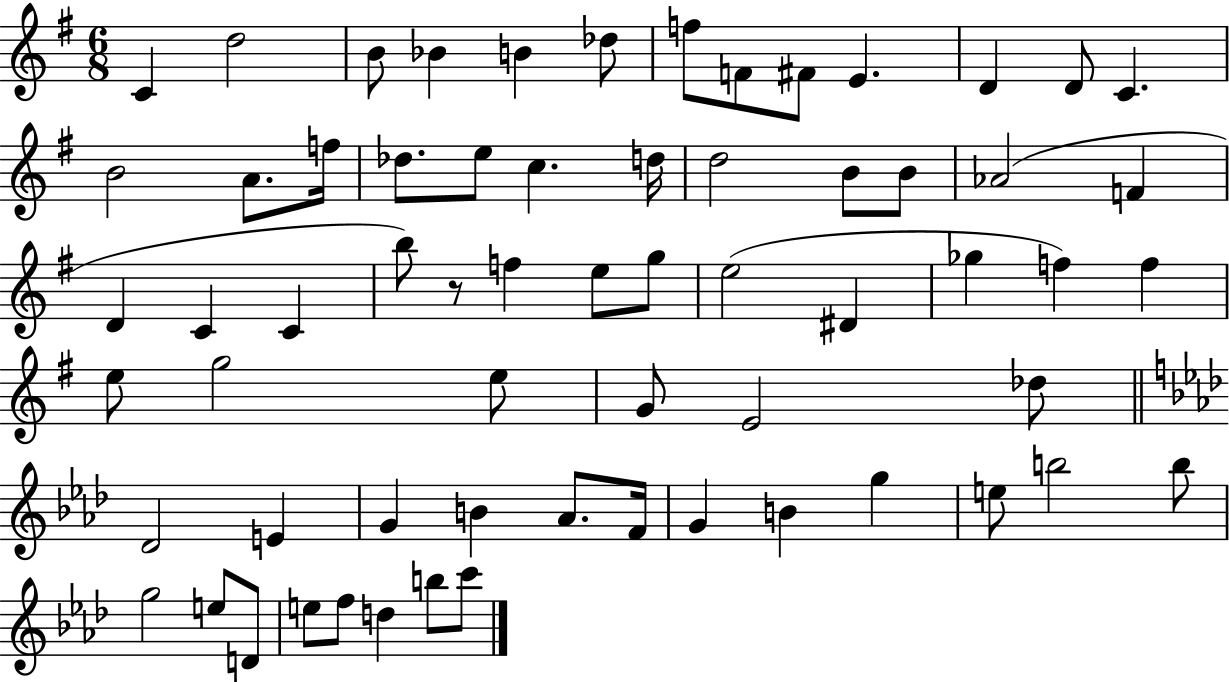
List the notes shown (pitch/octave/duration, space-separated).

C4/q D5/h B4/e Bb4/q B4/q Db5/e F5/e F4/e F#4/e E4/q. D4/q D4/e C4/q. B4/h A4/e. F5/s Db5/e. E5/e C5/q. D5/s D5/h B4/e B4/e Ab4/h F4/q D4/q C4/q C4/q B5/e R/e F5/q E5/e G5/e E5/h D#4/q Gb5/q F5/q F5/q E5/e G5/h E5/e G4/e E4/h Db5/e Db4/h E4/q G4/q B4/q Ab4/e. F4/s G4/q B4/q G5/q E5/e B5/h B5/e G5/h E5/e D4/e E5/e F5/e D5/q B5/e C6/e